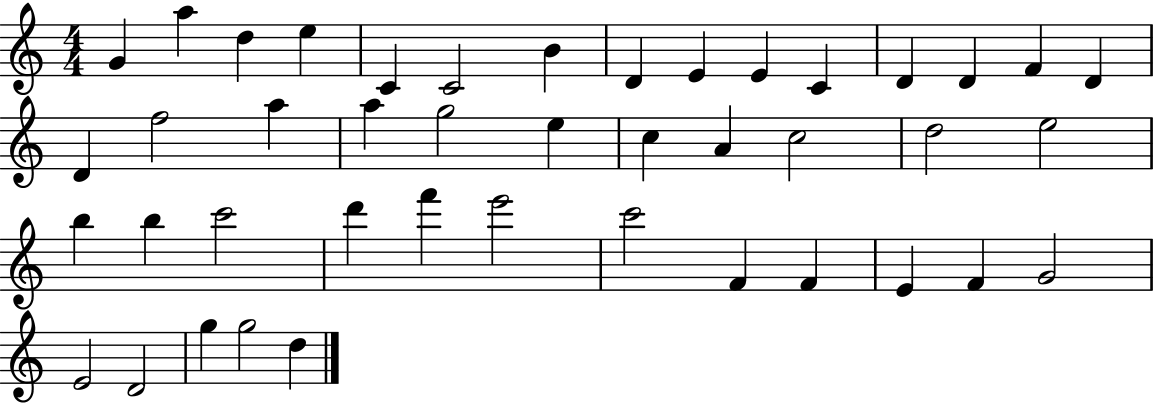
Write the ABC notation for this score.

X:1
T:
M:4/4
L:1/8
K:C
G2 a2 d2 e2 | C2 C4 B2 | D2 E2 E2 C2 | D2 D2 F2 D2 |
D2 f4 a2 | a2 g4 e2 | c2 A2 c4 | d4 e4 |
b2 b2 c'4 | d'2 f'2 e'4 | c'4 F2 F2 | E2 F2 G4 |
E4 D4 | g2 g4 d2 |]